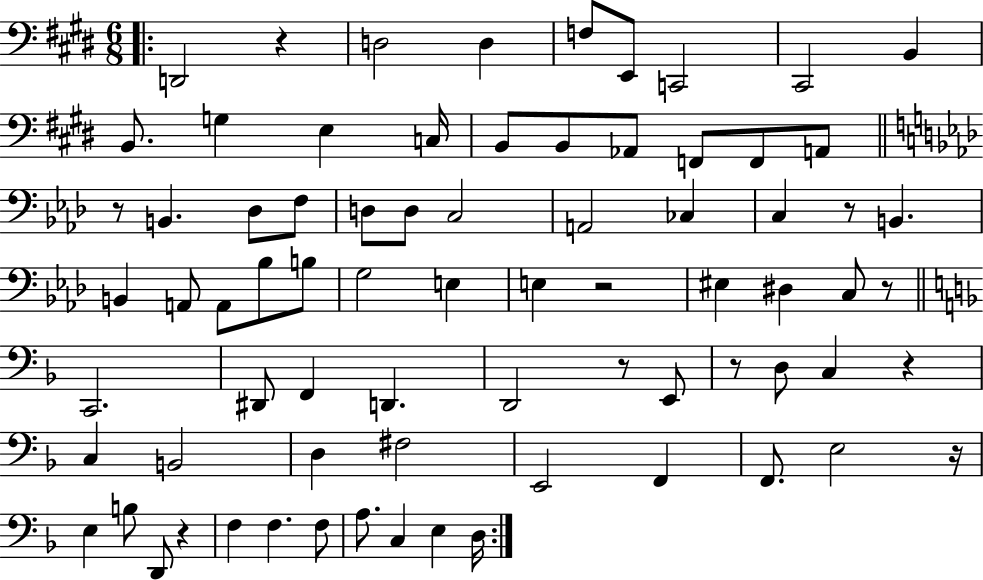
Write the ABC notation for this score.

X:1
T:
M:6/8
L:1/8
K:E clef=bass
|: =D,,4 z2 | =D,4 =D,2 | =F, E,, =C,,4 | C,,4 B,,2 |
B,,3/2 =G,2 E,2 =C,/2 | B,, B,, _A,, =F,, =F,, =A,, ||
K:Ab clef=bass
z =B,,3 D, F, | =D, =D, C,4 | =A,,4 _C,2 | C,2 z =B,,3 |
=B,,2 =A,, =A,, _B, =B, | G,4 =E,2 | =E,2 z4 | ^E,2 ^D,2 C, z ||
K:F clef=bass
C,,6 | ^D,, F,,2 =D,,3 | D,,4 z E,, | z D, C,2 z2 |
C,2 =B,,4 | D,2 ^F,4 | E,,4 F,,2 | F,,3/2 E,4 z/2 |
E,2 =B, D,, z2 | F,2 F,3 F, | A,3/2 C,2 E,2 D,/2 :|